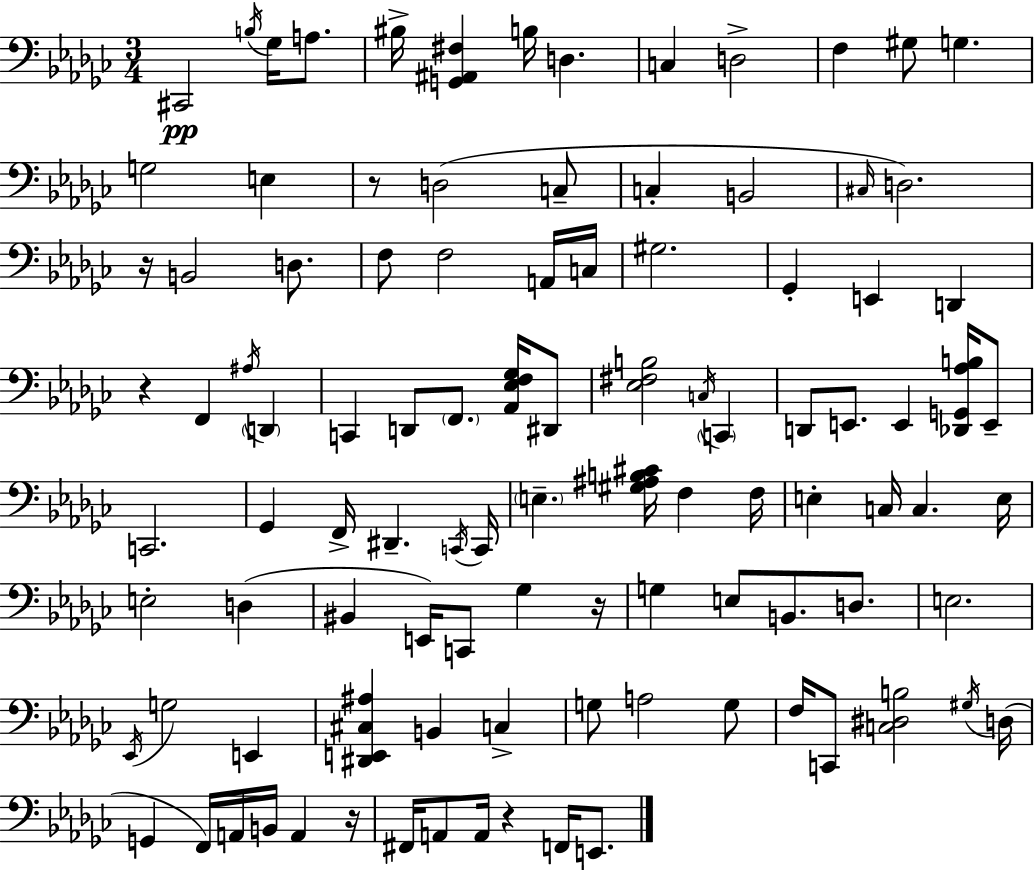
C#2/h {B3/s} Gb3/s A3/e. B#3/s [G2,A#2,F#3]/q B3/s D3/q. C3/q D3/h F3/q G#3/e G3/q. G3/h E3/q R/e D3/h C3/e C3/q B2/h {C#3/s} D3/h. R/s B2/h D3/e. F3/e F3/h A2/s C3/s G#3/h. Gb2/q E2/q D2/q R/q F2/q {A#3/s} D2/q C2/q D2/e F2/e. [Ab2,Eb3,F3,Gb3]/s D#2/e [Eb3,F#3,B3]/h {C3/s} C2/q D2/e E2/e. E2/q [Db2,G2,Ab3,B3]/s E2/e C2/h. Gb2/q F2/s D#2/q. {C2/s} C2/s E3/q. [G#3,A#3,B3,C#4]/s F3/q F3/s E3/q C3/s C3/q. E3/s E3/h D3/q B#2/q E2/s C2/e Gb3/q R/s G3/q E3/e B2/e. D3/e. E3/h. {Eb2/s} G3/h E2/q [D#2,E2,C#3,A#3]/q B2/q C3/q G3/e A3/h G3/e F3/s C2/e [C3,D#3,B3]/h {G#3/s} D3/s G2/q F2/s A2/s B2/s A2/q R/s F#2/s A2/e A2/s R/q F2/s E2/e.